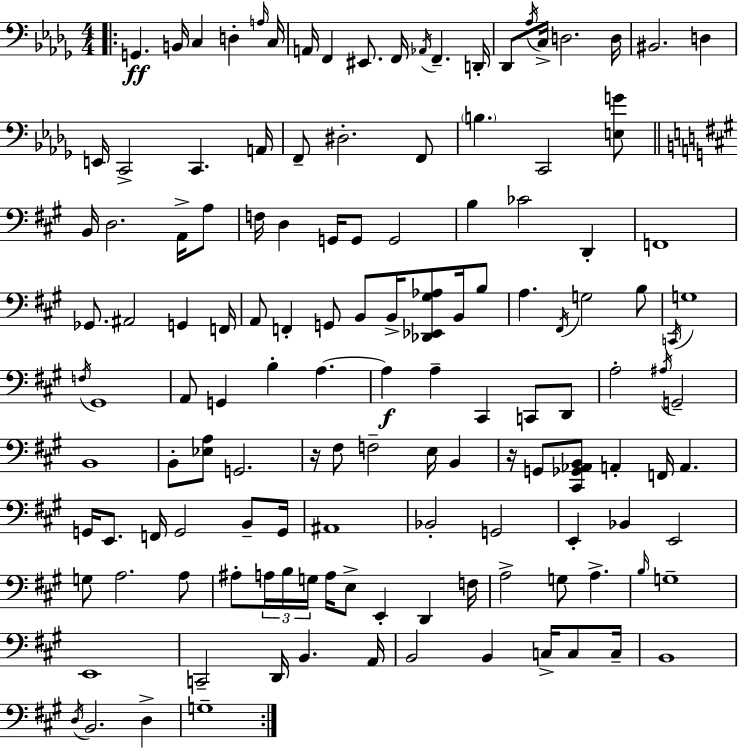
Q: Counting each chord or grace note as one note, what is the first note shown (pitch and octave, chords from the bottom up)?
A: G2